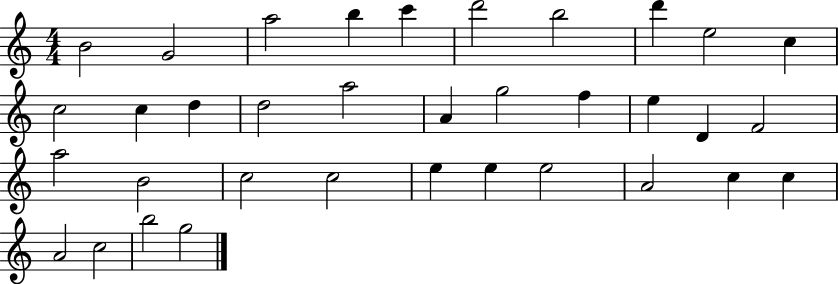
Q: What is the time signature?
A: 4/4